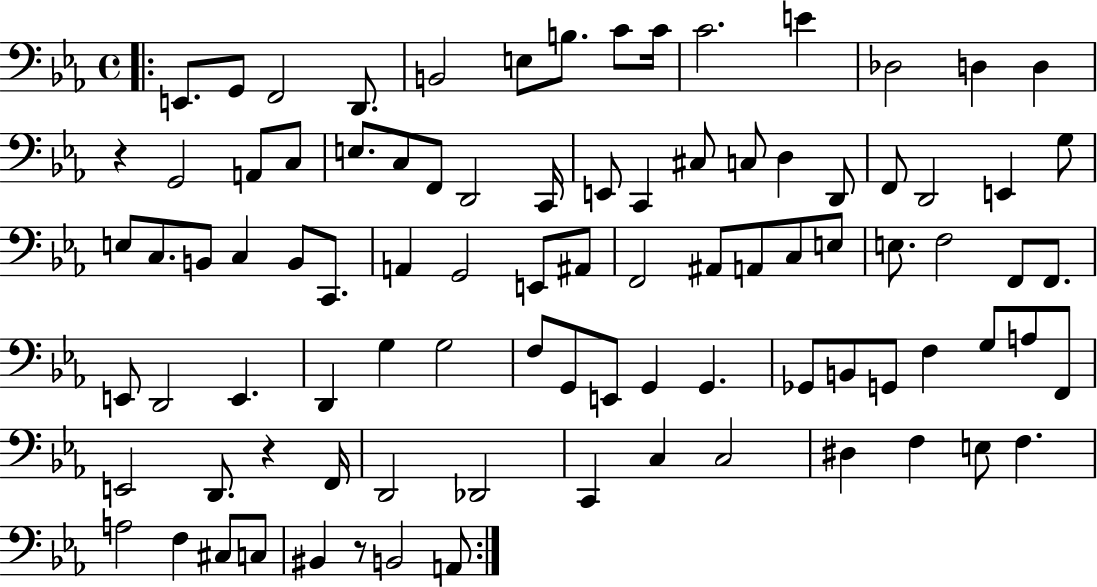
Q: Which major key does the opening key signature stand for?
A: Eb major